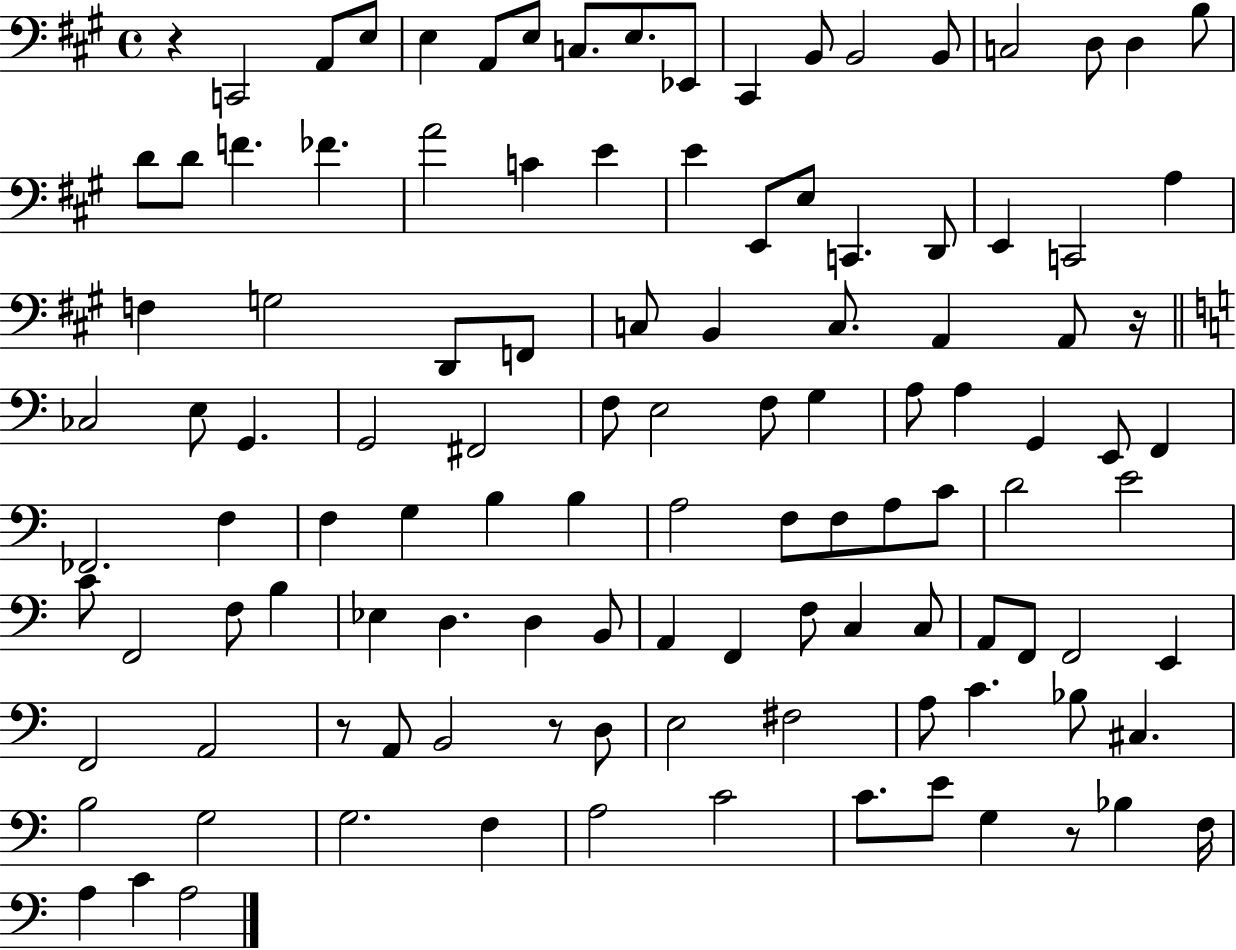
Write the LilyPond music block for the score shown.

{
  \clef bass
  \time 4/4
  \defaultTimeSignature
  \key a \major
  r4 c,2 a,8 e8 | e4 a,8 e8 c8. e8. ees,8 | cis,4 b,8 b,2 b,8 | c2 d8 d4 b8 | \break d'8 d'8 f'4. fes'4. | a'2 c'4 e'4 | e'4 e,8 e8 c,4. d,8 | e,4 c,2 a4 | \break f4 g2 d,8 f,8 | c8 b,4 c8. a,4 a,8 r16 | \bar "||" \break \key a \minor ces2 e8 g,4. | g,2 fis,2 | f8 e2 f8 g4 | a8 a4 g,4 e,8 f,4 | \break fes,2. f4 | f4 g4 b4 b4 | a2 f8 f8 a8 c'8 | d'2 e'2 | \break c'8 f,2 f8 b4 | ees4 d4. d4 b,8 | a,4 f,4 f8 c4 c8 | a,8 f,8 f,2 e,4 | \break f,2 a,2 | r8 a,8 b,2 r8 d8 | e2 fis2 | a8 c'4. bes8 cis4. | \break b2 g2 | g2. f4 | a2 c'2 | c'8. e'8 g4 r8 bes4 f16 | \break a4 c'4 a2 | \bar "|."
}